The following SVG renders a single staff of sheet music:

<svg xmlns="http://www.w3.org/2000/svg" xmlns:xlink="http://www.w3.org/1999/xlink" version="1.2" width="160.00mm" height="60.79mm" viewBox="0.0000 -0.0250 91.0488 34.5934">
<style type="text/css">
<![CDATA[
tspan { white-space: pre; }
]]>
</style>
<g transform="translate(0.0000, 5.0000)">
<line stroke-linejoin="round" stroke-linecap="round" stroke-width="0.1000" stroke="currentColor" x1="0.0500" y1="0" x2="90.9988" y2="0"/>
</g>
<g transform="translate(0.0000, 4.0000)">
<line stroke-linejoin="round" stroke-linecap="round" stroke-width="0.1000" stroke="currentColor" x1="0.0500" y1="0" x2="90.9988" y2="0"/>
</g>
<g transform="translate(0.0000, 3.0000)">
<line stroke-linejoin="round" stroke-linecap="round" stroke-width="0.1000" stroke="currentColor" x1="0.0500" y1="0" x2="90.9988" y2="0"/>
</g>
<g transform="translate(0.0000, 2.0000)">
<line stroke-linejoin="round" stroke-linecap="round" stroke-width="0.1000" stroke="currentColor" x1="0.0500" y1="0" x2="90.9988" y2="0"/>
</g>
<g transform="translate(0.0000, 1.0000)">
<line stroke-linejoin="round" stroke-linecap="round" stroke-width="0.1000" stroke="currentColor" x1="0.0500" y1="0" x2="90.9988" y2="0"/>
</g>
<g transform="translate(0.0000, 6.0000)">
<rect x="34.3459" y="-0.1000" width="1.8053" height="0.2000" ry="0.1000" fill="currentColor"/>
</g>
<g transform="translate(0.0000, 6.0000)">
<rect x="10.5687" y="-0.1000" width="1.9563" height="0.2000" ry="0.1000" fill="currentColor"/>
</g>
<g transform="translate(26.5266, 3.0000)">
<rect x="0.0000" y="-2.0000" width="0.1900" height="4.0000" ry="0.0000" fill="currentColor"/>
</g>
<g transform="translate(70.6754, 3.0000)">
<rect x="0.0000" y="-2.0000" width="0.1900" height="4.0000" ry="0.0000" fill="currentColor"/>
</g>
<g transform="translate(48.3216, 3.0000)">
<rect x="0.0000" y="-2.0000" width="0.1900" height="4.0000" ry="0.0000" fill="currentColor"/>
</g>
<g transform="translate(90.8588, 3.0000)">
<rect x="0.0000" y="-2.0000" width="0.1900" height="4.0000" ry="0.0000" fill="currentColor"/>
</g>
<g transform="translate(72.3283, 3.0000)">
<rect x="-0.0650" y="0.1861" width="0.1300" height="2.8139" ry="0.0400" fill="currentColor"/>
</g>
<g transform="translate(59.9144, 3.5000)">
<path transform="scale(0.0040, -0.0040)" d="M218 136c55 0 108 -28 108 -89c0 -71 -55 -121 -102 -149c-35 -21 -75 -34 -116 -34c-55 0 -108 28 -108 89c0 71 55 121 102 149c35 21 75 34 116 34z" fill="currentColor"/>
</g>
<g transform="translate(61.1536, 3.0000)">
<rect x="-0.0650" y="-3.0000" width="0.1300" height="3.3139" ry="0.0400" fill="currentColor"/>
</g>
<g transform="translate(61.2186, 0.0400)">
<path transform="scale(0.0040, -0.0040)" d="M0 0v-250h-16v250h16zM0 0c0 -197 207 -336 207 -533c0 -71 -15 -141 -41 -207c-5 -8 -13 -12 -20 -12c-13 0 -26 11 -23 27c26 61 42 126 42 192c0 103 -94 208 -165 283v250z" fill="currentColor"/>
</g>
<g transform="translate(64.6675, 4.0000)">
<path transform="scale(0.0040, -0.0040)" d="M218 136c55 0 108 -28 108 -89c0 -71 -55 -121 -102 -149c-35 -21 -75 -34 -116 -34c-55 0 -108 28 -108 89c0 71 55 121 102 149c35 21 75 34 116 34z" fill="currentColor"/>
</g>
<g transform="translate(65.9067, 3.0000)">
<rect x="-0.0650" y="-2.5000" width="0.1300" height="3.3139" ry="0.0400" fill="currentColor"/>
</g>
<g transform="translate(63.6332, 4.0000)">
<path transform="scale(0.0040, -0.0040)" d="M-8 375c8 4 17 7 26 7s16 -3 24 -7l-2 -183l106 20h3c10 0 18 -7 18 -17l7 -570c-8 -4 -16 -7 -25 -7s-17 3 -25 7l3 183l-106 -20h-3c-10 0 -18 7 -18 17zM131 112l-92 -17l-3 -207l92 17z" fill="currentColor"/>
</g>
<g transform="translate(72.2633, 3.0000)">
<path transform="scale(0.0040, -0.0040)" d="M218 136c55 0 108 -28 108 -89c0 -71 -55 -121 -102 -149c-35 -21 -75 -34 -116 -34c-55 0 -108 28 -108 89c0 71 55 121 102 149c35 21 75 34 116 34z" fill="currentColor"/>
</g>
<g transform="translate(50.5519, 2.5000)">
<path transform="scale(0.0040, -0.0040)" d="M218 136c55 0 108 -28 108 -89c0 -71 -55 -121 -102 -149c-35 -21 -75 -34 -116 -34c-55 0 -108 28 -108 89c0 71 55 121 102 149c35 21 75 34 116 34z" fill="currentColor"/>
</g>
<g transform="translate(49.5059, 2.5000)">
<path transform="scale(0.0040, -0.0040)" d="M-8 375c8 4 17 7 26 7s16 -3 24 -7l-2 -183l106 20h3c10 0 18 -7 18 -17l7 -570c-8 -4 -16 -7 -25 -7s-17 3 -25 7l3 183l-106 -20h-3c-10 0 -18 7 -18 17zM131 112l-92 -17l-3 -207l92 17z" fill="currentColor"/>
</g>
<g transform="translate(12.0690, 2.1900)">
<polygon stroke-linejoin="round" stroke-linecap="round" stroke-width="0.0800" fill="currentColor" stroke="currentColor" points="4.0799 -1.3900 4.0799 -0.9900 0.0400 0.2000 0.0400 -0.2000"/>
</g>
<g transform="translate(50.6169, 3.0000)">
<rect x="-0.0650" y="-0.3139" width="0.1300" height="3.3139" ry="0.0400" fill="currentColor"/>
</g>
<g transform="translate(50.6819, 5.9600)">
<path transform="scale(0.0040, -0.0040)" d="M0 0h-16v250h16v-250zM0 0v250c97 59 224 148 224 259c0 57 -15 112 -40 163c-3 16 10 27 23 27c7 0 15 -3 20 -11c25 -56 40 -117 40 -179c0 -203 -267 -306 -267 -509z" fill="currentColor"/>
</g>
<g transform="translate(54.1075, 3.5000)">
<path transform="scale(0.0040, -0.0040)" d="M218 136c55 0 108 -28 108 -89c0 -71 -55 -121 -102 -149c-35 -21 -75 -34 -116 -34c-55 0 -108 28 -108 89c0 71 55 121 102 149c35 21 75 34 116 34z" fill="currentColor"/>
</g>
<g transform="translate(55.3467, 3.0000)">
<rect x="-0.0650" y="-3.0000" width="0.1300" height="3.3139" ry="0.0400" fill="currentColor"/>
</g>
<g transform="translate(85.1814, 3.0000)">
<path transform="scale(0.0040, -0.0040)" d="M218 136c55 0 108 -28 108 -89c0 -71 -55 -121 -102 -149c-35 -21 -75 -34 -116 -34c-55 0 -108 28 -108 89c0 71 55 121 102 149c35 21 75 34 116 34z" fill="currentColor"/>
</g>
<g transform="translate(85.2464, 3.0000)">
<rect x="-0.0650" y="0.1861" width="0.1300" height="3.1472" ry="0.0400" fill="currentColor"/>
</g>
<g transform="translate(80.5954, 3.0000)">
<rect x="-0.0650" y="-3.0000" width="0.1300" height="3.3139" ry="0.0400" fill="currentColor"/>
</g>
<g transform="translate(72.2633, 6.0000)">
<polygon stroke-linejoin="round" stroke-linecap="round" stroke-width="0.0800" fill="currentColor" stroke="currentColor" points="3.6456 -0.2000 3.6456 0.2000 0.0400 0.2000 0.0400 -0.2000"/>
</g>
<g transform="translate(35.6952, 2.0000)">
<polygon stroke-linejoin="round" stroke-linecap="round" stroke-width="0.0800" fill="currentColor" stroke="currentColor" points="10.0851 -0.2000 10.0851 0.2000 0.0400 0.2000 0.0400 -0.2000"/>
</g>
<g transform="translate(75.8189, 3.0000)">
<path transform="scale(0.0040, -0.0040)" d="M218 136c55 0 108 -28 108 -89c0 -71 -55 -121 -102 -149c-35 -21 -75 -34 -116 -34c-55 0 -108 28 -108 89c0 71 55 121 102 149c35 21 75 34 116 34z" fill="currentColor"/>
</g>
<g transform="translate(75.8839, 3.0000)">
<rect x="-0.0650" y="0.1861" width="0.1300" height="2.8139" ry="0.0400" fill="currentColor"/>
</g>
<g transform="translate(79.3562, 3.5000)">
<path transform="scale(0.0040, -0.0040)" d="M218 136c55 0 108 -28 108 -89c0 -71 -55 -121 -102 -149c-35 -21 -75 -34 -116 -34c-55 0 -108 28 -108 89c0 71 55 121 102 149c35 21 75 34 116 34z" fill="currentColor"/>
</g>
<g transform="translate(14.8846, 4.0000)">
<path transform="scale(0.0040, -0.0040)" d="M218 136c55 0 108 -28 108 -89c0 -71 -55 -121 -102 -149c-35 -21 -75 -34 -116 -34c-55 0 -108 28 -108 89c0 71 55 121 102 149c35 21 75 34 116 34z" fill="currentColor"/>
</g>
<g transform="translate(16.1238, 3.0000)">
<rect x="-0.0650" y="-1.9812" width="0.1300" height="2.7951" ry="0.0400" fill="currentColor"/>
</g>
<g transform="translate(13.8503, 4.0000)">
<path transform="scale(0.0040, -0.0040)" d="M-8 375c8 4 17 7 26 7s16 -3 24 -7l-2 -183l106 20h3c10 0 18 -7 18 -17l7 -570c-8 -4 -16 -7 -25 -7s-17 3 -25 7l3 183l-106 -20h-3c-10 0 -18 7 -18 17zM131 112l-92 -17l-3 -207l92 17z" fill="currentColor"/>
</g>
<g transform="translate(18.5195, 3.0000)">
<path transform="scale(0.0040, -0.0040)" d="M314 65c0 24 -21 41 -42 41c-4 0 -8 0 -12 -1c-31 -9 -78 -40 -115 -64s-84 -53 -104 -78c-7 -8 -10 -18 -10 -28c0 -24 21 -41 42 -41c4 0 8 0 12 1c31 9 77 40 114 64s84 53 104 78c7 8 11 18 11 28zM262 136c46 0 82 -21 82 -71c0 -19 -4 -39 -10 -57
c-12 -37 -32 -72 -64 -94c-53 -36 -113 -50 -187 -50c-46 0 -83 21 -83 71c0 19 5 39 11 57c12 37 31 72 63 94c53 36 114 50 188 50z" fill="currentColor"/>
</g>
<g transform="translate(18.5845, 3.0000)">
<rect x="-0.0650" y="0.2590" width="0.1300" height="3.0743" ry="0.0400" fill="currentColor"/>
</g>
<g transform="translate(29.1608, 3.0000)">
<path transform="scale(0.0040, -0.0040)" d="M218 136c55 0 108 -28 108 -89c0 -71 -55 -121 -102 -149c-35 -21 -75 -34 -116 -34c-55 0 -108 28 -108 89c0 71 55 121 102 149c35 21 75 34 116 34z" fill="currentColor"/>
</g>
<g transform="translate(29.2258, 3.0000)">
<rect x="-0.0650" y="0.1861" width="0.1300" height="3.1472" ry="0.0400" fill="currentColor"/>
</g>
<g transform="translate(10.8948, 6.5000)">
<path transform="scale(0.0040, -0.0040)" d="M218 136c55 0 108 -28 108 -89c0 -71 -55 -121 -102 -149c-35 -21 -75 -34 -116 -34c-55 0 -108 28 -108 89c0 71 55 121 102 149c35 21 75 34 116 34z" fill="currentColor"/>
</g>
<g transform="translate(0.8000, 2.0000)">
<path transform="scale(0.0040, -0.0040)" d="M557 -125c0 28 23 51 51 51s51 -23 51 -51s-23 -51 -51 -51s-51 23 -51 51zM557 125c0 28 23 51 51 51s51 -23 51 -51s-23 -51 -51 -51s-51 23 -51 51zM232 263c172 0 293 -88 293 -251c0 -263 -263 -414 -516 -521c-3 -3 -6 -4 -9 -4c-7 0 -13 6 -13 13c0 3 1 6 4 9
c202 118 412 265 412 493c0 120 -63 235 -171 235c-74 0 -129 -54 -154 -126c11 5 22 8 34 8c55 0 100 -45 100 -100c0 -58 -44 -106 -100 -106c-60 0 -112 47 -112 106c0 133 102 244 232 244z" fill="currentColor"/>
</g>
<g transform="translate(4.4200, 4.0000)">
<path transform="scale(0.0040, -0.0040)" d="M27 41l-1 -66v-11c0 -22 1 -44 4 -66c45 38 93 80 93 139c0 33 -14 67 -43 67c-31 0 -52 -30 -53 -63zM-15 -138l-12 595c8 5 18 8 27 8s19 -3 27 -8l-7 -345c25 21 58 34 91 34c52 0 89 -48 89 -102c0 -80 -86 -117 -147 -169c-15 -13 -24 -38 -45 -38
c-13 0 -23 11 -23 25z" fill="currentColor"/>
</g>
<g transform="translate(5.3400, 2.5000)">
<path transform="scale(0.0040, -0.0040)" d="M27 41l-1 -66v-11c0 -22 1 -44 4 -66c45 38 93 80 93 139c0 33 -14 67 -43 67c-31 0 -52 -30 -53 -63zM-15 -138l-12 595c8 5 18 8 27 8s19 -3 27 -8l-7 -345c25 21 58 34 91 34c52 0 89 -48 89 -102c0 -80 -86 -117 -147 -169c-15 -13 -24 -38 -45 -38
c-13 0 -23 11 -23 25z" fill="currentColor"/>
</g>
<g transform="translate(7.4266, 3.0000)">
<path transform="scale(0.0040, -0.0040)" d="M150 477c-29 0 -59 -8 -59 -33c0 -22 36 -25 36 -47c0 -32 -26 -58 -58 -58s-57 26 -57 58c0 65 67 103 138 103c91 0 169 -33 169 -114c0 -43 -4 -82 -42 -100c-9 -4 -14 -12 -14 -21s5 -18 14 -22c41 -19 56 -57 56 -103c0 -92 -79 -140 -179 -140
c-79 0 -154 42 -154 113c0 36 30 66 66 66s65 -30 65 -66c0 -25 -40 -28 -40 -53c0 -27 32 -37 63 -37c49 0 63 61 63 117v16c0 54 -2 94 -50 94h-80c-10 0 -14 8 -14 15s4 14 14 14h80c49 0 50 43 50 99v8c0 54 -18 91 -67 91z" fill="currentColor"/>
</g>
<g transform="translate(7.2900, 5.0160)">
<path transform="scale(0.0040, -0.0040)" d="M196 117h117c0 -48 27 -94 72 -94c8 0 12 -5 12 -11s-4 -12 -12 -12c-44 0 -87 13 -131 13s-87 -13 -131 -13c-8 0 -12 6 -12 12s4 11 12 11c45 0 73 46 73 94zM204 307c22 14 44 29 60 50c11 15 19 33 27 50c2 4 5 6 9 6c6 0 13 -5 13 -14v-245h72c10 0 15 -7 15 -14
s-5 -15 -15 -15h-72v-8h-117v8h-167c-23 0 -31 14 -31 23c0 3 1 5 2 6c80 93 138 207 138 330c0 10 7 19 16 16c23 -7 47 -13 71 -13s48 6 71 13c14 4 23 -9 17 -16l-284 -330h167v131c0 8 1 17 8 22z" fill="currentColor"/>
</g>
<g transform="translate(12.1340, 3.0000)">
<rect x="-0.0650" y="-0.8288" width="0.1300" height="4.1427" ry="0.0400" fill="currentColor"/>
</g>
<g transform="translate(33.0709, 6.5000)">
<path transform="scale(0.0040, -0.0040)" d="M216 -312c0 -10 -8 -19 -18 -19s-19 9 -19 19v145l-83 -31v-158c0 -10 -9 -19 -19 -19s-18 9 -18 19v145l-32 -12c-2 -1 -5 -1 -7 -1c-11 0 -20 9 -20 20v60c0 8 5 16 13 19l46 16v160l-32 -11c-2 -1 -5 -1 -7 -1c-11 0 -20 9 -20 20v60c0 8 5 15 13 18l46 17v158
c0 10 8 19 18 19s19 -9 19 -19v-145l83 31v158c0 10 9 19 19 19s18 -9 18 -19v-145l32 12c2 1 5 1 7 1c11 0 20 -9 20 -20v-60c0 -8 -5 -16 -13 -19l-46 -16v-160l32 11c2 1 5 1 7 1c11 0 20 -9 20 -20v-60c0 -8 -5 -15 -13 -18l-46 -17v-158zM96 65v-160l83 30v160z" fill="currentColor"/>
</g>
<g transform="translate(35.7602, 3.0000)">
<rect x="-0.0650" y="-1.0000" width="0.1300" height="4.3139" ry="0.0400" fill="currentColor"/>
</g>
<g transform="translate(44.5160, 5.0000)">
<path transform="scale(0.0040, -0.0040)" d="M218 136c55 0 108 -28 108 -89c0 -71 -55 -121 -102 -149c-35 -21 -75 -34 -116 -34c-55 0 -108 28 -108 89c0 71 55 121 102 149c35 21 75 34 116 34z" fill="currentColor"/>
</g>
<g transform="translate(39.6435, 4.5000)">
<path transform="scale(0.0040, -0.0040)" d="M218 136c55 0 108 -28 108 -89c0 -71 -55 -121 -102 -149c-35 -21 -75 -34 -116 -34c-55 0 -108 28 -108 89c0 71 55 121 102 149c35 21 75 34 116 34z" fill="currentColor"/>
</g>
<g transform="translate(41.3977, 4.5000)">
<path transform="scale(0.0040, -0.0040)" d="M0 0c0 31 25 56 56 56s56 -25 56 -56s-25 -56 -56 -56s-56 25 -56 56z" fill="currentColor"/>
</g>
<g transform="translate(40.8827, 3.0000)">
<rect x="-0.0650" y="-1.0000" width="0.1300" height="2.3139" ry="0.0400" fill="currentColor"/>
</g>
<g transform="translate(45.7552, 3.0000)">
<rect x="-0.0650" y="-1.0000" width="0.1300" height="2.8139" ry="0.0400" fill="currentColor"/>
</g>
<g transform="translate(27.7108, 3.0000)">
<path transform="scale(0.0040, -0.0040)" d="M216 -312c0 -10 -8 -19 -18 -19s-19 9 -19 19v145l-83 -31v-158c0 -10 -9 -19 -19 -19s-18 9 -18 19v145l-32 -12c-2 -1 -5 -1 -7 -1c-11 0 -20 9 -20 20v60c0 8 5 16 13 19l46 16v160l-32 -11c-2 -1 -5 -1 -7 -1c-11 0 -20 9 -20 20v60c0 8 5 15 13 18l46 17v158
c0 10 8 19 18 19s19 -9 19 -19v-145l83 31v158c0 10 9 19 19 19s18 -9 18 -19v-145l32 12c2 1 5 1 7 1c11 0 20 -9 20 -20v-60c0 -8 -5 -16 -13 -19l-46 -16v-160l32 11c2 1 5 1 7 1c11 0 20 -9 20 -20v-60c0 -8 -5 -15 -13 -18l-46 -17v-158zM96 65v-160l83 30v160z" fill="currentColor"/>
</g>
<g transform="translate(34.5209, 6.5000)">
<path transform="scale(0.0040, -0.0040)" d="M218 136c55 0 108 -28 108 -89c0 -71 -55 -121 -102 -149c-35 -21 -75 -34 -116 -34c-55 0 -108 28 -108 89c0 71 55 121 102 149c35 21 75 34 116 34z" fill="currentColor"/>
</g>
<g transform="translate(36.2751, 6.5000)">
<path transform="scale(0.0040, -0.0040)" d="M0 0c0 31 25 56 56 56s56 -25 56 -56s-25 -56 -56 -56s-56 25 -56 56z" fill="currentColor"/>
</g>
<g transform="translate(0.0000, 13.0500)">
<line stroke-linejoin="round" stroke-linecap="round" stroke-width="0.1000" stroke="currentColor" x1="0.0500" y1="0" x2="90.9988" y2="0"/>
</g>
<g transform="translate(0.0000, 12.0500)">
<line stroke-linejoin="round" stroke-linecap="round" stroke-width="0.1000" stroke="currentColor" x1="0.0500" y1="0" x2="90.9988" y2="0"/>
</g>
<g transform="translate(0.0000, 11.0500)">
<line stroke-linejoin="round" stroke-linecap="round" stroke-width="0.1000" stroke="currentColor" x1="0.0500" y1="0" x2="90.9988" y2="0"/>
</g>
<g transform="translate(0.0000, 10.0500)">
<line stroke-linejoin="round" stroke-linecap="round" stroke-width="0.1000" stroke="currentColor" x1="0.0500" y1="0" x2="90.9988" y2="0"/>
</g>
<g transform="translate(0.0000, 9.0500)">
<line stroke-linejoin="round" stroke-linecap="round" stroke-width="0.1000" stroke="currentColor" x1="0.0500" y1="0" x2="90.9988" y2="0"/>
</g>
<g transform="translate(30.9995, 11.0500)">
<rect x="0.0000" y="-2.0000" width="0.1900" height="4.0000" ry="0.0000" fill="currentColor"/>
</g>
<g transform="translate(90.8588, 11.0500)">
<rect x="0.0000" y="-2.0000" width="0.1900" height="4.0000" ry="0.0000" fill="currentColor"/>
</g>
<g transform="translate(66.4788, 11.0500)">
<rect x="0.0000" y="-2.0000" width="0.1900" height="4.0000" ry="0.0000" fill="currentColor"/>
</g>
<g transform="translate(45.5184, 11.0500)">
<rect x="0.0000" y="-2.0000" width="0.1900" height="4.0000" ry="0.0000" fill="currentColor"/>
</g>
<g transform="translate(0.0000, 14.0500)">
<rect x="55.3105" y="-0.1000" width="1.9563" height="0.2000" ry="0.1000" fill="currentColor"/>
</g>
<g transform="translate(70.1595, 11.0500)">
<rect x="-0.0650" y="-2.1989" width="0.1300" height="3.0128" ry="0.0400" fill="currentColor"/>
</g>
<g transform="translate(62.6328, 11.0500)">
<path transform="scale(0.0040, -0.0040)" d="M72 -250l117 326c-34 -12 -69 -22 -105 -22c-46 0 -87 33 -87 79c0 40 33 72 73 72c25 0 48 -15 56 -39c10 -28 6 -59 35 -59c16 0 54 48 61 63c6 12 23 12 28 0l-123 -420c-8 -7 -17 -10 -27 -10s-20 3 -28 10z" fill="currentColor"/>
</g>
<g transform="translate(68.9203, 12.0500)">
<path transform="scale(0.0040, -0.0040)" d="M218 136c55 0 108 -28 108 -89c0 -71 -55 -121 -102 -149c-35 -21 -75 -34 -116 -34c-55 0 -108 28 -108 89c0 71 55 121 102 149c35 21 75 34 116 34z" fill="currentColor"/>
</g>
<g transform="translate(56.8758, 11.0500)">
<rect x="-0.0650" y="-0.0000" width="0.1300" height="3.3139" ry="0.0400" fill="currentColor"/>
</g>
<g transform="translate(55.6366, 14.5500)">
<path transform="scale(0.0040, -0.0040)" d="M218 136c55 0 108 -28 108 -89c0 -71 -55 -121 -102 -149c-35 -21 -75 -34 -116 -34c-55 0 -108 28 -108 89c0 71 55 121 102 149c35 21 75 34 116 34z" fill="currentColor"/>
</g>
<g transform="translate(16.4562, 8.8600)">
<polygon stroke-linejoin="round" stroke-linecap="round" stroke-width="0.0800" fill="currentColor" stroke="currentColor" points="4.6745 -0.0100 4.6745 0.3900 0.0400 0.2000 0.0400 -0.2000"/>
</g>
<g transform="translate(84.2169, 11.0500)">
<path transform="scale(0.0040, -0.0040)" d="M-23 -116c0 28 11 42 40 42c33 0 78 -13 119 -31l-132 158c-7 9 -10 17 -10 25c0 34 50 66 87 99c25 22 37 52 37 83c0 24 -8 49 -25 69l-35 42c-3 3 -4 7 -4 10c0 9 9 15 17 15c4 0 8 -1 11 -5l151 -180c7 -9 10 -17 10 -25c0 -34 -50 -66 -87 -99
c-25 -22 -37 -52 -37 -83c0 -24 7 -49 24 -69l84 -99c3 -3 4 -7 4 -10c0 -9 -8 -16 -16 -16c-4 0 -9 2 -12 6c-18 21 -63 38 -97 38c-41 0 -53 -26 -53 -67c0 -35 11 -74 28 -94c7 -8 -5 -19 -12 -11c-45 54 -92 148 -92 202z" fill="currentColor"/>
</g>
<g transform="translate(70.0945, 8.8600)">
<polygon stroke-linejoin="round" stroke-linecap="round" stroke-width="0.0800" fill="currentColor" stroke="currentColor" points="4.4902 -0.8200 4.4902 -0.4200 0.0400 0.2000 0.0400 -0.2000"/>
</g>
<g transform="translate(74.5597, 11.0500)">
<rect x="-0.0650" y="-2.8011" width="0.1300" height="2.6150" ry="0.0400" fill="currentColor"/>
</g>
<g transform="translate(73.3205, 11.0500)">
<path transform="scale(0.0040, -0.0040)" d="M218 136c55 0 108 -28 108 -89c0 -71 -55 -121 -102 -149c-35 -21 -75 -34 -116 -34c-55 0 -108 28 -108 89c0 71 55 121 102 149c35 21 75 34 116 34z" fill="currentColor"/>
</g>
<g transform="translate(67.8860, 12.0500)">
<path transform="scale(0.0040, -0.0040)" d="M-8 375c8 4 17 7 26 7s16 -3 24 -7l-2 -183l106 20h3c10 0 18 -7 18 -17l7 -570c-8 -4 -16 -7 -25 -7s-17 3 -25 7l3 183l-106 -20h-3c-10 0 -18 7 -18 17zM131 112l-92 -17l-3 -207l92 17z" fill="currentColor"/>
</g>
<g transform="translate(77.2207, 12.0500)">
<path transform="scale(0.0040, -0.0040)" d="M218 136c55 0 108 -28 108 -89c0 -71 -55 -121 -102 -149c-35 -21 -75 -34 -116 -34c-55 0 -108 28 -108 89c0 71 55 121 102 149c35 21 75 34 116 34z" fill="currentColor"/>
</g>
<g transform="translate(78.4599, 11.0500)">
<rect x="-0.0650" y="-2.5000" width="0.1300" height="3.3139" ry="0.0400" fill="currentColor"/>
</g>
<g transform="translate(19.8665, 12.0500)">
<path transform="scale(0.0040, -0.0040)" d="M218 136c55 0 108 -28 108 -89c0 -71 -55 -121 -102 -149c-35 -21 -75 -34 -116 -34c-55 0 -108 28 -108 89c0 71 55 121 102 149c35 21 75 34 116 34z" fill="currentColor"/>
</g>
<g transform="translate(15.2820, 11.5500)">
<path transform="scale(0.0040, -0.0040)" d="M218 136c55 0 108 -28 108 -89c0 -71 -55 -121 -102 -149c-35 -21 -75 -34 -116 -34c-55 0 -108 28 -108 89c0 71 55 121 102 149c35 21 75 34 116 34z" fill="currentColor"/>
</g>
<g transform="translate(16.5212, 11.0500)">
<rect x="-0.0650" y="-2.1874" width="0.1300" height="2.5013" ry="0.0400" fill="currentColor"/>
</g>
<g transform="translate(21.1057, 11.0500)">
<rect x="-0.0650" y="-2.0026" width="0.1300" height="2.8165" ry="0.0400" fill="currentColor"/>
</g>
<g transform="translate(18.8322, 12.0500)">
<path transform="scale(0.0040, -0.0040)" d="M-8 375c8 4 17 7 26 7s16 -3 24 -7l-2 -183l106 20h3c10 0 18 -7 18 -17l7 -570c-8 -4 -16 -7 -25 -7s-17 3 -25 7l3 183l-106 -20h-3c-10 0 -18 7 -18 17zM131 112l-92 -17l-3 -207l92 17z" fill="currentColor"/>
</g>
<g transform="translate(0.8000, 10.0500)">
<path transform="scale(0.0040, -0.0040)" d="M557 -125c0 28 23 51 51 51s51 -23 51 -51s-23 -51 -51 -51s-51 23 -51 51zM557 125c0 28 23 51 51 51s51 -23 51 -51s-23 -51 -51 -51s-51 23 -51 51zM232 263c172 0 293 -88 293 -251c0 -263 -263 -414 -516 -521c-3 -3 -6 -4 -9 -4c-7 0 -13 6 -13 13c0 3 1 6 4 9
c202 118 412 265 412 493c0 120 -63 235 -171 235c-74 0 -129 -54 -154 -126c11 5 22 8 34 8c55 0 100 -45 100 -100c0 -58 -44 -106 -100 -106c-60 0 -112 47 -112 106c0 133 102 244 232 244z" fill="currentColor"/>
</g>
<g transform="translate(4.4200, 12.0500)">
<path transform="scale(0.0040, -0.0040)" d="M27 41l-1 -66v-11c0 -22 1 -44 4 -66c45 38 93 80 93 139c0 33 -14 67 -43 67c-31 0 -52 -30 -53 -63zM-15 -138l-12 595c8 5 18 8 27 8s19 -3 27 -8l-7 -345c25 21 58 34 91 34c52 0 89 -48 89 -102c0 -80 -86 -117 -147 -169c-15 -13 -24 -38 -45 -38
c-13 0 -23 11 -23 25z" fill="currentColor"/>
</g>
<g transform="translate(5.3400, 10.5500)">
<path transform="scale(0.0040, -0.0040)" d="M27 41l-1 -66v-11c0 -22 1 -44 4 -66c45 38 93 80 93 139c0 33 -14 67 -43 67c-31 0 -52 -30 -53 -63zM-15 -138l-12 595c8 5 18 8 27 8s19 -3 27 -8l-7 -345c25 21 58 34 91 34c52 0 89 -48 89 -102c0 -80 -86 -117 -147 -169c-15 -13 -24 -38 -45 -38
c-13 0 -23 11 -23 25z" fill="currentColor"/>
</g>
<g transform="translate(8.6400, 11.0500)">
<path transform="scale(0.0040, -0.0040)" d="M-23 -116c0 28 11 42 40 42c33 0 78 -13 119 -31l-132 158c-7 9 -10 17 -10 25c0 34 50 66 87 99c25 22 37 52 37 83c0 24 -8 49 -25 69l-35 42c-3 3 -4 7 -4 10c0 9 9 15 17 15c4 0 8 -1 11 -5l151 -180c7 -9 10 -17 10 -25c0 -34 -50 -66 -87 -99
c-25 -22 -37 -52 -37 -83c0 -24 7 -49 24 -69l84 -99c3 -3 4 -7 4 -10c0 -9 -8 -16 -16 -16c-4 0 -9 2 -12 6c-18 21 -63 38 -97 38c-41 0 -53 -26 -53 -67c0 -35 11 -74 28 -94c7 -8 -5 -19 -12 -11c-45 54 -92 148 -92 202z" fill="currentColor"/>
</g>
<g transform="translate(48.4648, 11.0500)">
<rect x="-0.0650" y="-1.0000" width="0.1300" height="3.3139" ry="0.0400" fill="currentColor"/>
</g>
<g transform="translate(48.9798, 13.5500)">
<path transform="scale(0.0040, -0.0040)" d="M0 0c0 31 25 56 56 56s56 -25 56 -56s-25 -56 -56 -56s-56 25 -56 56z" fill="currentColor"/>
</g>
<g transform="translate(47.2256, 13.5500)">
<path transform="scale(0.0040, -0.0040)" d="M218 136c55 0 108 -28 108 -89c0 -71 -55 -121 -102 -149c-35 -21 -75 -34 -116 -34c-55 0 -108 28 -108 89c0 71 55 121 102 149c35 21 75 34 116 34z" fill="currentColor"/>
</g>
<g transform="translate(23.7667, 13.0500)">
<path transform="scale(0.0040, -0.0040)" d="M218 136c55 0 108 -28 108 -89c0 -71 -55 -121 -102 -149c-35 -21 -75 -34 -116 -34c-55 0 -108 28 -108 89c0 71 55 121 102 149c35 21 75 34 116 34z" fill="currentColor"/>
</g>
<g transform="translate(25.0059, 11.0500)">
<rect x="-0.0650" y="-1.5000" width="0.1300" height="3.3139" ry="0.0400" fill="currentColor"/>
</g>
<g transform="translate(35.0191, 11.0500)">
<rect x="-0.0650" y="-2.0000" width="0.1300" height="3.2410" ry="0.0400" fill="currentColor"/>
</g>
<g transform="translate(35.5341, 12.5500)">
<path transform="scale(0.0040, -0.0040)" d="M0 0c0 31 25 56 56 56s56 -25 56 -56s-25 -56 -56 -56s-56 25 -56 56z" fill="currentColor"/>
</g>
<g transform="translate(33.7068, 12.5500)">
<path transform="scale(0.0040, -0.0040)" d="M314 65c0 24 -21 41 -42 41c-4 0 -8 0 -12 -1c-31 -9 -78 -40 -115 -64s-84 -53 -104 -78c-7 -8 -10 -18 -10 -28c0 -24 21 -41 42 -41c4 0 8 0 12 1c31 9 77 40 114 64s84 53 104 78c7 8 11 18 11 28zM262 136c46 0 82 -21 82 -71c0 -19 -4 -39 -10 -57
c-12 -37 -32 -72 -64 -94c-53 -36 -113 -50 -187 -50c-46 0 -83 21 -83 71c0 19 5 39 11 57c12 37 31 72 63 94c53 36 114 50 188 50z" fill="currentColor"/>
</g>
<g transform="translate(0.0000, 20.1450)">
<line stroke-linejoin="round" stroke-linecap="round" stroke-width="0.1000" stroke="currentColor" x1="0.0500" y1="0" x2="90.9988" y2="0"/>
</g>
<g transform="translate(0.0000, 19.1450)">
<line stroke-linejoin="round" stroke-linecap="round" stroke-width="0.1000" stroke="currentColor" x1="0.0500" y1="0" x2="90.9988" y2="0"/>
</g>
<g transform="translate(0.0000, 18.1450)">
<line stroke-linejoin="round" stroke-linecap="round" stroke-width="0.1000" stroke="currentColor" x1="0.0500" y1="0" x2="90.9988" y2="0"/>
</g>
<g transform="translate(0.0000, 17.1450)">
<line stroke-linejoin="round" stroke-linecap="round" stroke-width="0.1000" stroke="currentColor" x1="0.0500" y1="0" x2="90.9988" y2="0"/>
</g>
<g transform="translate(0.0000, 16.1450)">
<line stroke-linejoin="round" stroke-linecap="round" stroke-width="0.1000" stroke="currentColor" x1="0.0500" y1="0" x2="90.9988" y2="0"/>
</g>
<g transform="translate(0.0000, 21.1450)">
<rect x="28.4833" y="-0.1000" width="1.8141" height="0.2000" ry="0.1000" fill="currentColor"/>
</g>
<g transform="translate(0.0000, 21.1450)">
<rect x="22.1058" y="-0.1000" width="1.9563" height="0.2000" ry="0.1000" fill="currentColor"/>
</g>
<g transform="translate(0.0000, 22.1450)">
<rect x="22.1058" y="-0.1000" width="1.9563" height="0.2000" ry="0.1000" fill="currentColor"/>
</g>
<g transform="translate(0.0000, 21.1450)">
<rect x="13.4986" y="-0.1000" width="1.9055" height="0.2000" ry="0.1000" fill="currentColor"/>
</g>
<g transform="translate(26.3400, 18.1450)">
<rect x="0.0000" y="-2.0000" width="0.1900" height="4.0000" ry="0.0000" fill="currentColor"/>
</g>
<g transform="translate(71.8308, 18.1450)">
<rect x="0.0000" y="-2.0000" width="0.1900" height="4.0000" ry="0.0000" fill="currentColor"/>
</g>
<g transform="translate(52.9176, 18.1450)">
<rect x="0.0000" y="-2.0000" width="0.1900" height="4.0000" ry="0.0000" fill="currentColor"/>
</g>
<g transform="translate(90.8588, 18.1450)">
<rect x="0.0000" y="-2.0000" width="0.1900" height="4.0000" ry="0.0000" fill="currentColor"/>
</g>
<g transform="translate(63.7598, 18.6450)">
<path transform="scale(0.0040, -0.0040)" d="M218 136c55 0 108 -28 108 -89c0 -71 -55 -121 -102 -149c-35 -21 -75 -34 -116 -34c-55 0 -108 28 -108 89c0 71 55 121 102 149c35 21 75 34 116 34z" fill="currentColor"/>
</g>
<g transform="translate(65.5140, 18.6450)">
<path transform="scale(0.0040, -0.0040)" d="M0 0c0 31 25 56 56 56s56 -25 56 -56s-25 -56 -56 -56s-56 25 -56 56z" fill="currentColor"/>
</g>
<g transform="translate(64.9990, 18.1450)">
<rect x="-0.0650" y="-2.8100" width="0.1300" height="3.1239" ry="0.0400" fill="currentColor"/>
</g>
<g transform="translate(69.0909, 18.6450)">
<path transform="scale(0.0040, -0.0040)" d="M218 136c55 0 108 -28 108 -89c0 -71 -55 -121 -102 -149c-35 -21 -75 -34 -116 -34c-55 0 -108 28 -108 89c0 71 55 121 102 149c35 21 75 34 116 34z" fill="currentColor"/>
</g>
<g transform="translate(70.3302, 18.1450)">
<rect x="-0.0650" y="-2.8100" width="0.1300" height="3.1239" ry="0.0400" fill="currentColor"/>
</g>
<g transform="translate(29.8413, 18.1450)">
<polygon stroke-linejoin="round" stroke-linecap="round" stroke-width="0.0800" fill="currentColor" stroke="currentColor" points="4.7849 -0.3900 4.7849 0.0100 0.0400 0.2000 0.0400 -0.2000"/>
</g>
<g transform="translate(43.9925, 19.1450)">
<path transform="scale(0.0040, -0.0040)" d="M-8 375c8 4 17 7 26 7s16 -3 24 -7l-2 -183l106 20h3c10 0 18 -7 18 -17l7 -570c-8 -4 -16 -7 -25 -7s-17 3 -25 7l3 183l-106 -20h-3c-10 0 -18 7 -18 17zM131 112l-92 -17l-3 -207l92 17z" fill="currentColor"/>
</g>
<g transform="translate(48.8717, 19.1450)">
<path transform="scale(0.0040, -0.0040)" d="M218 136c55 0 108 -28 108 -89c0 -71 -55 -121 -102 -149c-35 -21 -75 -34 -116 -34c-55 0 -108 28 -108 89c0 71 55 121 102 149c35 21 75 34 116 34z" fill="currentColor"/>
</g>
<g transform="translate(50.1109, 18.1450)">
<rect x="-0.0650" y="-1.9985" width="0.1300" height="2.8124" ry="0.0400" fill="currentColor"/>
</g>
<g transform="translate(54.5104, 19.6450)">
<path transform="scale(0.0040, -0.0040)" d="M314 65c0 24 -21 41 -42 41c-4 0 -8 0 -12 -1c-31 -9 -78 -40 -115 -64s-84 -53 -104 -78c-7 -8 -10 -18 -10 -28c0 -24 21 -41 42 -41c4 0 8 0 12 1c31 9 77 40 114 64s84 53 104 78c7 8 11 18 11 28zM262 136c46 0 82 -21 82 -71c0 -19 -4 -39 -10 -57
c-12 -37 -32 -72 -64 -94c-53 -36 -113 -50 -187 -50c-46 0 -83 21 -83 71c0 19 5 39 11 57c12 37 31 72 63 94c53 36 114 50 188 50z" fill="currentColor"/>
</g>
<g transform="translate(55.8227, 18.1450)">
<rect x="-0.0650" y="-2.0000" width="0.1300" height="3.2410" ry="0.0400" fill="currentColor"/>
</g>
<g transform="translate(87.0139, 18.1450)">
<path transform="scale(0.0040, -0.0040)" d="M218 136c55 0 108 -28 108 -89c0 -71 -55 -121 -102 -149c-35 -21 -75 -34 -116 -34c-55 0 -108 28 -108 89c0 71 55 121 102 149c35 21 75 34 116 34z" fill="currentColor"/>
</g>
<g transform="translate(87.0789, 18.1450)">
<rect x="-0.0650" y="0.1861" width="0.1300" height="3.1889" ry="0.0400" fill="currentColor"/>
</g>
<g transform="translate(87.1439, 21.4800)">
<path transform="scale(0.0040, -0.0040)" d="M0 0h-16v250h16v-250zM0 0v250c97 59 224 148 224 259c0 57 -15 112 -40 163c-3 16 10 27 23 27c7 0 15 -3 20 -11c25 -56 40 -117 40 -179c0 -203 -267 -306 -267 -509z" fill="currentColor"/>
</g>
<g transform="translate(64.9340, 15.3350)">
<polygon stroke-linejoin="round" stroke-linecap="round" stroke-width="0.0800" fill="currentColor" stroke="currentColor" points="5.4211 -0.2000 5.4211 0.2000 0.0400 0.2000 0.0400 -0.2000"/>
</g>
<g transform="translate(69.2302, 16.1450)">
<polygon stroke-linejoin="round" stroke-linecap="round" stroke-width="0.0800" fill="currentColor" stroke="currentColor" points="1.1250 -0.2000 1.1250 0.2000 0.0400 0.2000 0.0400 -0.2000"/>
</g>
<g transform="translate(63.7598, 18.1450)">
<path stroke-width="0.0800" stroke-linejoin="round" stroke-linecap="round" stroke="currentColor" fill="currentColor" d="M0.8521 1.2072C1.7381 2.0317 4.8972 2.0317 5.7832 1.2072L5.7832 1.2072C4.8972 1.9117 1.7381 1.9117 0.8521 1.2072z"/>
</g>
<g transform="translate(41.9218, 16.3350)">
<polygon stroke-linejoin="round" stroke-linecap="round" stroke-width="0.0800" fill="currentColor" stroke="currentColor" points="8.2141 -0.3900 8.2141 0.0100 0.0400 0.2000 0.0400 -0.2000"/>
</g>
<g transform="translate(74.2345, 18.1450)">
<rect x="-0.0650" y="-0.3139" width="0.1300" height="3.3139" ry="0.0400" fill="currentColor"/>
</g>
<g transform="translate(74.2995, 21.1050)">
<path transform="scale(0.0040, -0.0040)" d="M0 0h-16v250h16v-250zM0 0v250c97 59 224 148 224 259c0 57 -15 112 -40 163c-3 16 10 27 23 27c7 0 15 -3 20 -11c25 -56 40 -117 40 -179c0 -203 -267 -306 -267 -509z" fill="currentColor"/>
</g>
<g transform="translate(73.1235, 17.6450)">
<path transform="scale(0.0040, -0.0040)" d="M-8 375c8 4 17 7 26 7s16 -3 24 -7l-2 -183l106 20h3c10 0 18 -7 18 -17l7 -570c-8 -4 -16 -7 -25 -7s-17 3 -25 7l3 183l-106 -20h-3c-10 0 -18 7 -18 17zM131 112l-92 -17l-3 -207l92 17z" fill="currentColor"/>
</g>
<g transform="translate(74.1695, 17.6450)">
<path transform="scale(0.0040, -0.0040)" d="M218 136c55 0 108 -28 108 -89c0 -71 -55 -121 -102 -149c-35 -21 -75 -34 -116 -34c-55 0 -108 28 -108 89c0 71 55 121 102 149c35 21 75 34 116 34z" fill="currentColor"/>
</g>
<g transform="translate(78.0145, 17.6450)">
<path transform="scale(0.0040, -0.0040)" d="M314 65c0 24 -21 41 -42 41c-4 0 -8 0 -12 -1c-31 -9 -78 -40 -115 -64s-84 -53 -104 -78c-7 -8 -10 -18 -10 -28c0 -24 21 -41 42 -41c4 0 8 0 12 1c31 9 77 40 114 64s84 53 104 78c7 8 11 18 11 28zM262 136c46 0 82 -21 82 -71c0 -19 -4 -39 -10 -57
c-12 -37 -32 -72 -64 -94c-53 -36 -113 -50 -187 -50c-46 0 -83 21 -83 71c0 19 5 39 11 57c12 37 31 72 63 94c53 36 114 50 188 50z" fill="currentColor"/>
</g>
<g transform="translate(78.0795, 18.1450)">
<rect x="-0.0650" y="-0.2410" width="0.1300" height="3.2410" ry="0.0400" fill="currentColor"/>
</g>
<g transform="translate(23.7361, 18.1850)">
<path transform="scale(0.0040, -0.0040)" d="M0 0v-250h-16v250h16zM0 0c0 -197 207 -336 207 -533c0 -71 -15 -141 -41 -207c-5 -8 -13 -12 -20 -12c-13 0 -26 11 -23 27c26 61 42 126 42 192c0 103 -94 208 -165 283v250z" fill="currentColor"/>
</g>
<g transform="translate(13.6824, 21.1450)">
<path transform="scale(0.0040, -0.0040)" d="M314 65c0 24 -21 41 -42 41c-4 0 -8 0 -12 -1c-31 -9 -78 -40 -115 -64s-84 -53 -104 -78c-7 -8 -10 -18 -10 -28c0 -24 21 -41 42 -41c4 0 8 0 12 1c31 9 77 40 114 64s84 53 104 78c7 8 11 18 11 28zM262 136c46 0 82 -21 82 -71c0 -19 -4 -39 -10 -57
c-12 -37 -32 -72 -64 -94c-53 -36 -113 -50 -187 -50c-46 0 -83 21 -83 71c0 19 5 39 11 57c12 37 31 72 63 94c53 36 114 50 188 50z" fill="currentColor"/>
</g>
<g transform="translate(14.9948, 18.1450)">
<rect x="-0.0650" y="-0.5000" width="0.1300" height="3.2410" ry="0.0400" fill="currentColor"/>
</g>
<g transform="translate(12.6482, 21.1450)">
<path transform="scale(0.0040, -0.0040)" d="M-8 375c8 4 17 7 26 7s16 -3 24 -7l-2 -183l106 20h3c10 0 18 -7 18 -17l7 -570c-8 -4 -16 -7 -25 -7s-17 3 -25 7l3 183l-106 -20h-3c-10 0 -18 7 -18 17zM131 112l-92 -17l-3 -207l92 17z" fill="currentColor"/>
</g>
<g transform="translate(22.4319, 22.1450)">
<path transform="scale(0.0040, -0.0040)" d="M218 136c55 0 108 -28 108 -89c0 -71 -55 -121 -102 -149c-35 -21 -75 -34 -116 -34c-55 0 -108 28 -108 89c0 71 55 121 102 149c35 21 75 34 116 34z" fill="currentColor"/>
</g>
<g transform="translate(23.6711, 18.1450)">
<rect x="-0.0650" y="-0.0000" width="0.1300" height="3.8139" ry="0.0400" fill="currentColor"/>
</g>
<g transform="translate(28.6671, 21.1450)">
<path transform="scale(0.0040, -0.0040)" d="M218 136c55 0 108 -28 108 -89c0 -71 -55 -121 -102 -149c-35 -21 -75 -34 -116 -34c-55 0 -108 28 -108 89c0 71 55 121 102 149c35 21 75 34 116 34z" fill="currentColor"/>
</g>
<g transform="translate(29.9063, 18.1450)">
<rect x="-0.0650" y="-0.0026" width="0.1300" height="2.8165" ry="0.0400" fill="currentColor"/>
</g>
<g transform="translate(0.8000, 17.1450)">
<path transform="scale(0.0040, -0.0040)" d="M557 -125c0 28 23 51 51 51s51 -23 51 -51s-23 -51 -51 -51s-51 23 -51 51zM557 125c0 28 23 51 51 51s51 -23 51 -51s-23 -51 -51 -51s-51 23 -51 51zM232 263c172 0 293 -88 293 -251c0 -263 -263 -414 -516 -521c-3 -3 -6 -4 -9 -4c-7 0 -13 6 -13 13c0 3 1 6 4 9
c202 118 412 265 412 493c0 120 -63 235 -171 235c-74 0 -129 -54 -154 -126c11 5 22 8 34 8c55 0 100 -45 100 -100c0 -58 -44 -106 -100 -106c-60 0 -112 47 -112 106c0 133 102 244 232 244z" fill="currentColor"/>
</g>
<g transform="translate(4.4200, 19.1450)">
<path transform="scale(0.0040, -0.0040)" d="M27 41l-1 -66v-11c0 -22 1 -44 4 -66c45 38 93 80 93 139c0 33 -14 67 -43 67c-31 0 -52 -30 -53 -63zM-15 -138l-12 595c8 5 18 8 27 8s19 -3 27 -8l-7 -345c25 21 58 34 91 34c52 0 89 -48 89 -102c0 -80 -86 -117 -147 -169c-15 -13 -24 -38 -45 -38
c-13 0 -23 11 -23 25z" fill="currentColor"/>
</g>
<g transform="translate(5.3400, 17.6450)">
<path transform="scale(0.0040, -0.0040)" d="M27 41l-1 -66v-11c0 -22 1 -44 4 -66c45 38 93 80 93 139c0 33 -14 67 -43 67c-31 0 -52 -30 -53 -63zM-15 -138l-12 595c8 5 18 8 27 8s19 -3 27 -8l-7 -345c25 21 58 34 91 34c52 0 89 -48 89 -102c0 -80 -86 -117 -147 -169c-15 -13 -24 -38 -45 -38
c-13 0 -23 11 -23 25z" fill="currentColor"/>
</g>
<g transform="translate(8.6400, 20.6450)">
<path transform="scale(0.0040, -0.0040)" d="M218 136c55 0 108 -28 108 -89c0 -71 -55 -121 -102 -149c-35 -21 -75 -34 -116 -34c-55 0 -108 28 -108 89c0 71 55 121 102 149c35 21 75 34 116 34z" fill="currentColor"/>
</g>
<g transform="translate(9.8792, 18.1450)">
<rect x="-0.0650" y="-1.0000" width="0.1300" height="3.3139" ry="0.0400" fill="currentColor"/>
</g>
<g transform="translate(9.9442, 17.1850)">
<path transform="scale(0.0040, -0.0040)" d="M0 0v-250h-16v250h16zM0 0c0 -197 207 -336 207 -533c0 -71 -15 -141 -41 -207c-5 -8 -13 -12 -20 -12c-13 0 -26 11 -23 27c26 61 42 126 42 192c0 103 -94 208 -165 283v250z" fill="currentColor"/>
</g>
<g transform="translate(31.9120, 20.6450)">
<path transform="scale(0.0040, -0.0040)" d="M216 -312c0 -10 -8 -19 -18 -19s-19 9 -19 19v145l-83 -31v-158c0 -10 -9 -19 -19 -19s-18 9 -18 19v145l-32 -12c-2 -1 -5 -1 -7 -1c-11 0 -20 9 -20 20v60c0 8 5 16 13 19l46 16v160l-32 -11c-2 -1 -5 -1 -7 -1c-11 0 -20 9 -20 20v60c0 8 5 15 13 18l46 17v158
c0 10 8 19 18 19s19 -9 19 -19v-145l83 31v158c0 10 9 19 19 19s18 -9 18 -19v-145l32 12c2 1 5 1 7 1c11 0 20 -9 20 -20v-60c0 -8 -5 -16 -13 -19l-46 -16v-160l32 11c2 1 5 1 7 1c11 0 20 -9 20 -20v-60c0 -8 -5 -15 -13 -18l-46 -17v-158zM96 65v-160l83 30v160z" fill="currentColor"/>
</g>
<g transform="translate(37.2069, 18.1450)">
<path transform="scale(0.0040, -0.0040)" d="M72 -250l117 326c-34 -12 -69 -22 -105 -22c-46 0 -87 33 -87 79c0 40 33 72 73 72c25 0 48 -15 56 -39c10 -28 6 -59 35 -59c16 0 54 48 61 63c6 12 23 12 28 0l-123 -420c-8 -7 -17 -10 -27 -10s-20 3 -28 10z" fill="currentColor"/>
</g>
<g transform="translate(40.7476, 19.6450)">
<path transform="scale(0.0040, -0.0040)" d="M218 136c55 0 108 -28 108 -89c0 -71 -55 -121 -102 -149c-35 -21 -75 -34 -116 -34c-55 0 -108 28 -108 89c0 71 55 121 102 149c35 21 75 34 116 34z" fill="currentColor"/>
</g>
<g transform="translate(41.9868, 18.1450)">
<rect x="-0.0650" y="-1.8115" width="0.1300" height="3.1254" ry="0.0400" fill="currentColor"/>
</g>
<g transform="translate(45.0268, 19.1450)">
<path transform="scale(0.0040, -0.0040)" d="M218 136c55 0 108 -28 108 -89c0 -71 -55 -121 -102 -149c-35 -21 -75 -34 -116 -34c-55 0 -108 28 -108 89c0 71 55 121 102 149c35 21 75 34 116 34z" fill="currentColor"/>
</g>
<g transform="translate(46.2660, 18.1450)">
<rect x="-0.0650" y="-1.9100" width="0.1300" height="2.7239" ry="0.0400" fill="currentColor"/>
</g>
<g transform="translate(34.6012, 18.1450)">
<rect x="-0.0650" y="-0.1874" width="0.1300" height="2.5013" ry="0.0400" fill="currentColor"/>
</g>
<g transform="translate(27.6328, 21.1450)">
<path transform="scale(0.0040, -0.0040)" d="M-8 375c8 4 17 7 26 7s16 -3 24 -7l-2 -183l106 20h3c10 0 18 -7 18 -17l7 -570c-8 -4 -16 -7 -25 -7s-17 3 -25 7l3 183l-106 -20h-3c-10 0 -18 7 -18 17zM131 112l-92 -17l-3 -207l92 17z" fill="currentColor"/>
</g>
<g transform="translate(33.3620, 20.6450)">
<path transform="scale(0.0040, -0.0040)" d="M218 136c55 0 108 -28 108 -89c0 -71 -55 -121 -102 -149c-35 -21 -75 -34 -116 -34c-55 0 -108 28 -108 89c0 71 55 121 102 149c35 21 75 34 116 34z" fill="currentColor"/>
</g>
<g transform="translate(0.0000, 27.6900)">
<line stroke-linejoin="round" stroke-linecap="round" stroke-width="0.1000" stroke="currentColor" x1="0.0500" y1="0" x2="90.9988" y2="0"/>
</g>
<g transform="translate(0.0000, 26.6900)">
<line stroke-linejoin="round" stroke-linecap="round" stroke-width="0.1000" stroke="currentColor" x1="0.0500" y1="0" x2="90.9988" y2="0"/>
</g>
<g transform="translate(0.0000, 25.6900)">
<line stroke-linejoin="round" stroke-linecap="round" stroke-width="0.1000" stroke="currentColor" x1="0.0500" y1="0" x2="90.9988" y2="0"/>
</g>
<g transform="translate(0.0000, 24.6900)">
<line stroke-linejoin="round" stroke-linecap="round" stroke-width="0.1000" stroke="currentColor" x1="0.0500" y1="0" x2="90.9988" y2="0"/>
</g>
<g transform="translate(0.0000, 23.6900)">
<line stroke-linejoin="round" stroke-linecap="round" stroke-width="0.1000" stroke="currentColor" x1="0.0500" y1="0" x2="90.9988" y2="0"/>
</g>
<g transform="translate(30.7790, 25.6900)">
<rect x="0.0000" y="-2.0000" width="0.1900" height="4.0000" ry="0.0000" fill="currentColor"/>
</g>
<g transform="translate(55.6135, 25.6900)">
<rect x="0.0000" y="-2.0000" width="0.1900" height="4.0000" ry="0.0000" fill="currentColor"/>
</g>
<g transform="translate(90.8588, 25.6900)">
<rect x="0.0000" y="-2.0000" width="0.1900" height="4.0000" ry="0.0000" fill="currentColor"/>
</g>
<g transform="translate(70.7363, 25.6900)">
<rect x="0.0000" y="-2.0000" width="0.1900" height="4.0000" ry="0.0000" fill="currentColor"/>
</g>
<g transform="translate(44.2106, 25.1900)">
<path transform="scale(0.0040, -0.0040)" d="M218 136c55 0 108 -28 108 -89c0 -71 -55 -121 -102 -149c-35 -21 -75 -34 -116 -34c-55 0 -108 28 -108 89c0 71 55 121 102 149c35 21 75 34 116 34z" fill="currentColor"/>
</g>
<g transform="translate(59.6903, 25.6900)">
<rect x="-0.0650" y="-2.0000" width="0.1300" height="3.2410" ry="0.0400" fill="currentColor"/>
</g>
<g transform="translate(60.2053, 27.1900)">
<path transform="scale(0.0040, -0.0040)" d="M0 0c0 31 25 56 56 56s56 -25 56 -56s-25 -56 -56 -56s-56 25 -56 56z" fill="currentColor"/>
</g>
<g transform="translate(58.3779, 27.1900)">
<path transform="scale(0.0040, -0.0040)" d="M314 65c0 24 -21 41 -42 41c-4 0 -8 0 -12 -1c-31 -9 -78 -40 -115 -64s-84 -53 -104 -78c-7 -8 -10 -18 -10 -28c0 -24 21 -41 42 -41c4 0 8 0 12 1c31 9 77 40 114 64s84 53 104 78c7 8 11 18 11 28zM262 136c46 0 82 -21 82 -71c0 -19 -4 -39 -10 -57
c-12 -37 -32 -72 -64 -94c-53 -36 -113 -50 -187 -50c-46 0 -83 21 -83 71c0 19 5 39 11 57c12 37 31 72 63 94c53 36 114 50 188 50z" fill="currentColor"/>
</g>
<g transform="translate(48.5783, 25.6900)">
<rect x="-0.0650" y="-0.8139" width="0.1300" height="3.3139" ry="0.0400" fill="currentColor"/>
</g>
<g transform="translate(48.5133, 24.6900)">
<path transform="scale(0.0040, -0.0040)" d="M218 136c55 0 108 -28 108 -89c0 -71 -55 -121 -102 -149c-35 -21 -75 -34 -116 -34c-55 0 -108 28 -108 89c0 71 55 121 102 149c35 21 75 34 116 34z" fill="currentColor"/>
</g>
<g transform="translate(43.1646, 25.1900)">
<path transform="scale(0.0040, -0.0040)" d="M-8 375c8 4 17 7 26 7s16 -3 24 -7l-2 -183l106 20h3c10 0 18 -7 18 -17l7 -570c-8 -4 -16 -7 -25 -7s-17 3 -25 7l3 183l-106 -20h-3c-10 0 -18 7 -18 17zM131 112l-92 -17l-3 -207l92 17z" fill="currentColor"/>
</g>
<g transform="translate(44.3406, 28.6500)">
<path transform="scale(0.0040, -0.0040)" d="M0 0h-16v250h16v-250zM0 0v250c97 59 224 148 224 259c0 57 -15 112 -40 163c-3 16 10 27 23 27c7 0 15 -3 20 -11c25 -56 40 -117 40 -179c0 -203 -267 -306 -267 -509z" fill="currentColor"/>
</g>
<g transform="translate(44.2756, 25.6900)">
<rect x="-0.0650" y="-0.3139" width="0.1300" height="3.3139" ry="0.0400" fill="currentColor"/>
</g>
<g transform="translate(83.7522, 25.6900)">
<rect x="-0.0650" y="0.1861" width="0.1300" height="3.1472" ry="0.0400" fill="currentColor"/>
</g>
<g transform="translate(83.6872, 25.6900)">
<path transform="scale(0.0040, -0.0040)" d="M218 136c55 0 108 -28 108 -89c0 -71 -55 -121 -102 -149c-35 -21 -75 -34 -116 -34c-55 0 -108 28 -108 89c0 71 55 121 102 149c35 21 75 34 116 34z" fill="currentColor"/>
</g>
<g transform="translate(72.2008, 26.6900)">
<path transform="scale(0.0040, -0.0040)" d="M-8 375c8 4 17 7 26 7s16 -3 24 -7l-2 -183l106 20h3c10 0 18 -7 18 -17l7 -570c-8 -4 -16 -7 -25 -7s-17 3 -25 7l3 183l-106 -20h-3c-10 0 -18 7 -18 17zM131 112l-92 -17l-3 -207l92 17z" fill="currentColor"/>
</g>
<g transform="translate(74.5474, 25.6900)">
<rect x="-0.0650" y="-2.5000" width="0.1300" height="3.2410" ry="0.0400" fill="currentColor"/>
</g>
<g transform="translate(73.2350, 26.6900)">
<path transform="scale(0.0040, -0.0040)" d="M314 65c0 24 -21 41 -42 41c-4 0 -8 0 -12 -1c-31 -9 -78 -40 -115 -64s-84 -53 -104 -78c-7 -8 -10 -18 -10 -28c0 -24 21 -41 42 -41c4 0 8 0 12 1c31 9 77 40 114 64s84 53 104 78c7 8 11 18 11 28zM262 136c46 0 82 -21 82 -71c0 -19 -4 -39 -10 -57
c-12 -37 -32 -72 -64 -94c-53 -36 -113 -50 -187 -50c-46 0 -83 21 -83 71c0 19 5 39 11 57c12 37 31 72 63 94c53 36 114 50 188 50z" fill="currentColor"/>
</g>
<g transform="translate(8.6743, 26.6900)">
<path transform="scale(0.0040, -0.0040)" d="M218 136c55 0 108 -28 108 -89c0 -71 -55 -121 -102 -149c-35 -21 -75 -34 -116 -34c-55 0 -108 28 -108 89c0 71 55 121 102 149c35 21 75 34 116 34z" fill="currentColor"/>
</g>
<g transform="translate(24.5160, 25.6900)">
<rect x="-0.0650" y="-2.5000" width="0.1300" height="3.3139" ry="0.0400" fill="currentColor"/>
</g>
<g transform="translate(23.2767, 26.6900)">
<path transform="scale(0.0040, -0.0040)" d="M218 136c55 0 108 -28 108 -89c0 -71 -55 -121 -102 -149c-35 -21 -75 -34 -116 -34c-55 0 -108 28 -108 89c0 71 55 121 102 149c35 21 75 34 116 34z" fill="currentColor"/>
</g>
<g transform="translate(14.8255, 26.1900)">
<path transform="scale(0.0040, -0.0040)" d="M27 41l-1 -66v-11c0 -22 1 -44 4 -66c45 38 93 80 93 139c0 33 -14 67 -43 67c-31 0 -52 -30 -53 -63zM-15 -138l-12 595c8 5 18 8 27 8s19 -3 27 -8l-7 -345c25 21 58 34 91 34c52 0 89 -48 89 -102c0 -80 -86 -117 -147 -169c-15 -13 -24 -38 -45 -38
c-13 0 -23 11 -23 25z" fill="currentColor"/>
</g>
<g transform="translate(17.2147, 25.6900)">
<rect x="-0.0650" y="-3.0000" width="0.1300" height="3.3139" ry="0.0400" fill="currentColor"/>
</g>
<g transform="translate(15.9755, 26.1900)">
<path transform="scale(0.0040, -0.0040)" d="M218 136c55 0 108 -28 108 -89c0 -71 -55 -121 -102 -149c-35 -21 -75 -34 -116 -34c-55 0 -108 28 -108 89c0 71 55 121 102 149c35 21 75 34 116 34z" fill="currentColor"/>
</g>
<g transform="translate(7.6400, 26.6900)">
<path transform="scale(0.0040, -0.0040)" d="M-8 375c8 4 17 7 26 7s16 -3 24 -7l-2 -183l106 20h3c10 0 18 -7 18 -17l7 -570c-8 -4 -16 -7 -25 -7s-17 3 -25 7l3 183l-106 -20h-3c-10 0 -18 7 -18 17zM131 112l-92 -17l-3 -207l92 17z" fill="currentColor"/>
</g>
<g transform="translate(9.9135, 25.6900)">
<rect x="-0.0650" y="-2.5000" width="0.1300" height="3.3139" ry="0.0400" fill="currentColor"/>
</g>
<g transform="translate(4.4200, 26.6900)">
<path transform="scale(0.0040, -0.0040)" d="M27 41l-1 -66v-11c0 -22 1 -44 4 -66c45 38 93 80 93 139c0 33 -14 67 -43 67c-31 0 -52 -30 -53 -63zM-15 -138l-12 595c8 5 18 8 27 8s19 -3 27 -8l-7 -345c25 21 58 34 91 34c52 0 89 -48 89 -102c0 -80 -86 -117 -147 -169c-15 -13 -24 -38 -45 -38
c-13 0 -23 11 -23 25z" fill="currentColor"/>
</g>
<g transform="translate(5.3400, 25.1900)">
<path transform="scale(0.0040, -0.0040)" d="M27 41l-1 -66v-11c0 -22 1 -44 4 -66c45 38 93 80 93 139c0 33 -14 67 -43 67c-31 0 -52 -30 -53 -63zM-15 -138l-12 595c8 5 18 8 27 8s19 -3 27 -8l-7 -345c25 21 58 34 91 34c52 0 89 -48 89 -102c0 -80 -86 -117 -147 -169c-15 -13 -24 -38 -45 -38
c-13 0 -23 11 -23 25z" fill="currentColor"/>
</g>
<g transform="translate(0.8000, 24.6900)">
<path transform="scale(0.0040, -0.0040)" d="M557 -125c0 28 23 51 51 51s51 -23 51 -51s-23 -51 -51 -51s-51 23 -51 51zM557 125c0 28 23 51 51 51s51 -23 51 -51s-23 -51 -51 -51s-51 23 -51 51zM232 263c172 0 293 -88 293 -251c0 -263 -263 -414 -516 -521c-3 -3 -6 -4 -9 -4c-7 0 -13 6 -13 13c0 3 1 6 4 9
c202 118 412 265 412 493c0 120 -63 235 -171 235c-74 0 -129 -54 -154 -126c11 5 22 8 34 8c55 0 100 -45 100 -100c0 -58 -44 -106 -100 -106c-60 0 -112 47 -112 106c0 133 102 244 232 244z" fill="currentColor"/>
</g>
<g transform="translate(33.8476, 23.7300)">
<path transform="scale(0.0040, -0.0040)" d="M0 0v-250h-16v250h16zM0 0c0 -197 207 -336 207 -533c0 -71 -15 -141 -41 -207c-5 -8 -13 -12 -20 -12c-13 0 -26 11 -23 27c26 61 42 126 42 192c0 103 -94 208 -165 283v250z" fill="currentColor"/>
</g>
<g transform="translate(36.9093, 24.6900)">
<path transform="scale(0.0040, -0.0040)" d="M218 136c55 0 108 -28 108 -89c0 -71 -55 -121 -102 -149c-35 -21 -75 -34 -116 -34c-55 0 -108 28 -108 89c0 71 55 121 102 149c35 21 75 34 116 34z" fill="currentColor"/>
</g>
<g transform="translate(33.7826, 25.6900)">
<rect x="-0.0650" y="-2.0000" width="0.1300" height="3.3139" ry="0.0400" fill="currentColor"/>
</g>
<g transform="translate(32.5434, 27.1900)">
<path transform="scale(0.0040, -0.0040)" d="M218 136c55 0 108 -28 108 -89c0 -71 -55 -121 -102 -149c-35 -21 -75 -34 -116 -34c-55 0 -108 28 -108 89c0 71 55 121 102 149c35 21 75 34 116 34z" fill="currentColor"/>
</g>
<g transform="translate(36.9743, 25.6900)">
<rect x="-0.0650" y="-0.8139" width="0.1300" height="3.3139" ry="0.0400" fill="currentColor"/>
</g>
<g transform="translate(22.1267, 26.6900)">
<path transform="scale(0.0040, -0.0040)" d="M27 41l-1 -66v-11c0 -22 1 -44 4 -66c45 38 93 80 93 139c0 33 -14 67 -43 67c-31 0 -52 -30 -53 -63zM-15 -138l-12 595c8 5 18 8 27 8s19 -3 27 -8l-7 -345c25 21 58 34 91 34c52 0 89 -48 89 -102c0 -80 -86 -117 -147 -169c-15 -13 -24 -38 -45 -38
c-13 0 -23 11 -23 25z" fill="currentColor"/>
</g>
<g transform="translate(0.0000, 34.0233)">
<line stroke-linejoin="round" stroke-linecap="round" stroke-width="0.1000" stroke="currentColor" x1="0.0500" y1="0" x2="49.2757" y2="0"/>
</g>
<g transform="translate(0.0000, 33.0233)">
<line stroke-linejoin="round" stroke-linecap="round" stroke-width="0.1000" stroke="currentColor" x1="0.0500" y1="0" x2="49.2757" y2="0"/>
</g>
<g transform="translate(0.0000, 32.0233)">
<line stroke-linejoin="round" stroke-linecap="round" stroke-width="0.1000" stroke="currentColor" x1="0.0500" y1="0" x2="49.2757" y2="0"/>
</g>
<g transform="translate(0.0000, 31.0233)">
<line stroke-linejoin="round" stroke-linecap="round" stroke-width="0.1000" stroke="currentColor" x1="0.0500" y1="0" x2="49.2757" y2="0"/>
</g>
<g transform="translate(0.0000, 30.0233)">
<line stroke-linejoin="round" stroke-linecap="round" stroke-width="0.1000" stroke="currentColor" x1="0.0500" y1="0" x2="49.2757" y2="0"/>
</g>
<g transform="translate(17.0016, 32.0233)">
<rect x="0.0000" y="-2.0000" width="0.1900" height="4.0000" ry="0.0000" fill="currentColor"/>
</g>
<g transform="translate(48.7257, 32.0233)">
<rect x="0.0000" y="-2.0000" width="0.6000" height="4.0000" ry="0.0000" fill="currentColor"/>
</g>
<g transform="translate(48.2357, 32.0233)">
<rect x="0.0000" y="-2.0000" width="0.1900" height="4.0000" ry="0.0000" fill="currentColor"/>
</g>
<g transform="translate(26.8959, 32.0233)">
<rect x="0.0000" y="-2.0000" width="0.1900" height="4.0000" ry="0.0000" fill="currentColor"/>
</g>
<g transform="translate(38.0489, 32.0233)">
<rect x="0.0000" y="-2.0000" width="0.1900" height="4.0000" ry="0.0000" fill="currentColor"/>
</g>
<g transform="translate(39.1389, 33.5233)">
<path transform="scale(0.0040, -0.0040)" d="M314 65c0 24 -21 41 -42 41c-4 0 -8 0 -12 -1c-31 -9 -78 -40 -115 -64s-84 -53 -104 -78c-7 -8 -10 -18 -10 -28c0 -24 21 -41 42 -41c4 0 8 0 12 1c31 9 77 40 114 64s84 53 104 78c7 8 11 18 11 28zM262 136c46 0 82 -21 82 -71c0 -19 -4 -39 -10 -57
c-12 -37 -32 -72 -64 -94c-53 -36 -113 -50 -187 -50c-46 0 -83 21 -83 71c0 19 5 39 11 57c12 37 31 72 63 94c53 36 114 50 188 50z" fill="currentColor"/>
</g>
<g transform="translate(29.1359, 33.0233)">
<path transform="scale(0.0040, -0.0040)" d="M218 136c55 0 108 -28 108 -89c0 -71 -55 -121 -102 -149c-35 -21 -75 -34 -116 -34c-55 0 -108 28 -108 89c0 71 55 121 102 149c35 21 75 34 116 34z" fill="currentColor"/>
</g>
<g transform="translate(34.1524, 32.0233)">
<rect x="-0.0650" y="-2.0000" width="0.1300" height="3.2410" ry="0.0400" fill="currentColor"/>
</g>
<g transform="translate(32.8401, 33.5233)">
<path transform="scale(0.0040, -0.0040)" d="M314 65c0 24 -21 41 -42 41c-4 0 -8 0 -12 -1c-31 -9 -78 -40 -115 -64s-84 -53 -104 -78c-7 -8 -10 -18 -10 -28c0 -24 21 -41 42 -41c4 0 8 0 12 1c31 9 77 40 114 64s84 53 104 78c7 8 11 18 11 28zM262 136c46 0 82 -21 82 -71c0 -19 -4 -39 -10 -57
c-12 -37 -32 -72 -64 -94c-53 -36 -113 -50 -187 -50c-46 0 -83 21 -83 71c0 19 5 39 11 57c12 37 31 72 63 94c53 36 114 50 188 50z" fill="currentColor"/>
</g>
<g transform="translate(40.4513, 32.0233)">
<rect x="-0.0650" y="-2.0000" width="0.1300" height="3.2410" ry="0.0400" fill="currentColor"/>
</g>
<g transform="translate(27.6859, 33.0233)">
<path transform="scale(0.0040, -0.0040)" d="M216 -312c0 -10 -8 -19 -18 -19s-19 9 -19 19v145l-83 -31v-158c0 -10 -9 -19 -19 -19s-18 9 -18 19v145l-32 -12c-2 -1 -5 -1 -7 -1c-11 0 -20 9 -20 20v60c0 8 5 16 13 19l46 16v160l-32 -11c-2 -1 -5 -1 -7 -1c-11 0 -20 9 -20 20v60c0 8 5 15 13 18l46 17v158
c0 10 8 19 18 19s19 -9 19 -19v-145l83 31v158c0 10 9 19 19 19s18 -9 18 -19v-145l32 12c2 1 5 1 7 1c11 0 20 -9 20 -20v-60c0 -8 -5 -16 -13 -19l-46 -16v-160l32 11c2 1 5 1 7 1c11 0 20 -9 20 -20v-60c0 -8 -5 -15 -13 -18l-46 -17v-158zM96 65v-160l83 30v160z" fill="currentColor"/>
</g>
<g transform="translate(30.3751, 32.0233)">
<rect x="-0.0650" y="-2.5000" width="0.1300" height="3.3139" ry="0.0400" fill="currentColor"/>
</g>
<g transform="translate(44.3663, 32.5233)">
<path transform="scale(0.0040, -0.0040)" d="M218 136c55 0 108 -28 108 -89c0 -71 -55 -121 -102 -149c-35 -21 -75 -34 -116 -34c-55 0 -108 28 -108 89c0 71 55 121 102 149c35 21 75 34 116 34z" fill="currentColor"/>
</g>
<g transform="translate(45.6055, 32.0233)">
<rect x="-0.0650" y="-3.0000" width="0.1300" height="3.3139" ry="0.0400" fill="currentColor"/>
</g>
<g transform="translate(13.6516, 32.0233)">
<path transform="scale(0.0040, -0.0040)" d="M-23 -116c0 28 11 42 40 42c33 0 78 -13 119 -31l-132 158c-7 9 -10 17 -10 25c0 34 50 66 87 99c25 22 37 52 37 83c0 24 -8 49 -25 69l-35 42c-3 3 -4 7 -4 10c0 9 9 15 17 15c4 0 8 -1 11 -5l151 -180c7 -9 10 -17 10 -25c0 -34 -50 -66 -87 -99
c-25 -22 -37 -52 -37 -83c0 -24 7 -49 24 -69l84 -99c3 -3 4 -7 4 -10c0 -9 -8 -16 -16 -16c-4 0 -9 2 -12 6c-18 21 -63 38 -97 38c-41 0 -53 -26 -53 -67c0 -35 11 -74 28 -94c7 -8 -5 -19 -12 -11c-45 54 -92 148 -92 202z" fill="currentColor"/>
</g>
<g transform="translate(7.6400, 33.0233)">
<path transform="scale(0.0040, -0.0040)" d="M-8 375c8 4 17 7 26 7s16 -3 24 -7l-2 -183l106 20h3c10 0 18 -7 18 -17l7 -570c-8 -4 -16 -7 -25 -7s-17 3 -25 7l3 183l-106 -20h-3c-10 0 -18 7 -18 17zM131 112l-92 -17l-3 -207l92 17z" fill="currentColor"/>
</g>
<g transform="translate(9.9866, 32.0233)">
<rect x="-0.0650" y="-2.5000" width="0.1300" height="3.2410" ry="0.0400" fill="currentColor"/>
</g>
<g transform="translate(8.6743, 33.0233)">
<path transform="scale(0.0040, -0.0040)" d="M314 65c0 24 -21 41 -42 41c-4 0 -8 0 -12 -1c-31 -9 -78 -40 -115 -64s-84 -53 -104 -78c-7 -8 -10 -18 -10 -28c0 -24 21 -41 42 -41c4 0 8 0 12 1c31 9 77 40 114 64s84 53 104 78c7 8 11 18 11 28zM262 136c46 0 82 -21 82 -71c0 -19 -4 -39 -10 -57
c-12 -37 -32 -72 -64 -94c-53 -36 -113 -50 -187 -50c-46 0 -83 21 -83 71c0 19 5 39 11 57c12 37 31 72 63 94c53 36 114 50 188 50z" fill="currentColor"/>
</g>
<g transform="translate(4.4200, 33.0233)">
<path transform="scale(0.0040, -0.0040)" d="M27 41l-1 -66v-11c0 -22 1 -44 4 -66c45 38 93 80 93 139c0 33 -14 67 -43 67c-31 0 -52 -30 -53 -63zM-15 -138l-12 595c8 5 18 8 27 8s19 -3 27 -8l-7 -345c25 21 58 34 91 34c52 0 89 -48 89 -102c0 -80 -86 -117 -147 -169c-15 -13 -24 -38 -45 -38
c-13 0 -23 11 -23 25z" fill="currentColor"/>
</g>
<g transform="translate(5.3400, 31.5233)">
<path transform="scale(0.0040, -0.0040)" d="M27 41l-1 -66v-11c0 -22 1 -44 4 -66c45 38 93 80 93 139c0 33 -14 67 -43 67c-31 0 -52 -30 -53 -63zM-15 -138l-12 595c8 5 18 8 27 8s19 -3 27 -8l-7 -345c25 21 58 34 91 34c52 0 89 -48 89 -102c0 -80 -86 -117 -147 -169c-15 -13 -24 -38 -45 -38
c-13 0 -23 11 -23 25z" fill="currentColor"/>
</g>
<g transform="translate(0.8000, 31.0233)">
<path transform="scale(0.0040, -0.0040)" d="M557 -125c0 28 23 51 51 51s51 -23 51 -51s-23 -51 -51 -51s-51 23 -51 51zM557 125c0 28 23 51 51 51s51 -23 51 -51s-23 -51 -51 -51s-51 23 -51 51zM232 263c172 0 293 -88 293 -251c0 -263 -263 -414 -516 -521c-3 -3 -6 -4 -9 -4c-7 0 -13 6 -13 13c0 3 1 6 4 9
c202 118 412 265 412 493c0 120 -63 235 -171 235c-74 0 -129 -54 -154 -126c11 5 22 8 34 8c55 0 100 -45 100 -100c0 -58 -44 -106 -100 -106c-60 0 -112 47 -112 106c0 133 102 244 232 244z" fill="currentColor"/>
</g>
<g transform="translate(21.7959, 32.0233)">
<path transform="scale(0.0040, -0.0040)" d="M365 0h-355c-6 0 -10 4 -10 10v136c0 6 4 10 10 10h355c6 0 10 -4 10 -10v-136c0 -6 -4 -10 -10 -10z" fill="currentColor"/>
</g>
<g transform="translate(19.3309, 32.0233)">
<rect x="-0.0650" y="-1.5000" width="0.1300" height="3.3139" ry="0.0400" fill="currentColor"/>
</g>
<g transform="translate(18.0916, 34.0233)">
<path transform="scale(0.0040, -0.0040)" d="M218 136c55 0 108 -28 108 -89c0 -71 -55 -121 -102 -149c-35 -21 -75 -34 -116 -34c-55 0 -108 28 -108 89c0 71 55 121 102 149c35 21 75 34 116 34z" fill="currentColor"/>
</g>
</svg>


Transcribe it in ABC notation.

X:1
T:
M:3/4
L:1/8
K:Bb clef=bass
D,, =B,, D,4 | ^D,2 ^D,,3/2 A,,3/2 G,, | =E, C,2 C, =B,,2 | D, D, C,2 D,2 |
z2 C, =B,, G,,2 | A,,6 | F,,3 D,,2 z | =B,, D, =B,,2 z2 |
F,, =E,,4 C,, | =E,, ^F,, z A,, =B,, =B,, | A,,4 C,3/2- C,/2 | =E, =E,4 D, |
=B,,2 _C,2 _B,,2 | A,, F,2 =E, F,2 | A,,6 | =B,,4 D,2 |
=B,,4 z2 | G,,2 z4 | ^B,,2 A,,4 | A,,4 C,2 |]